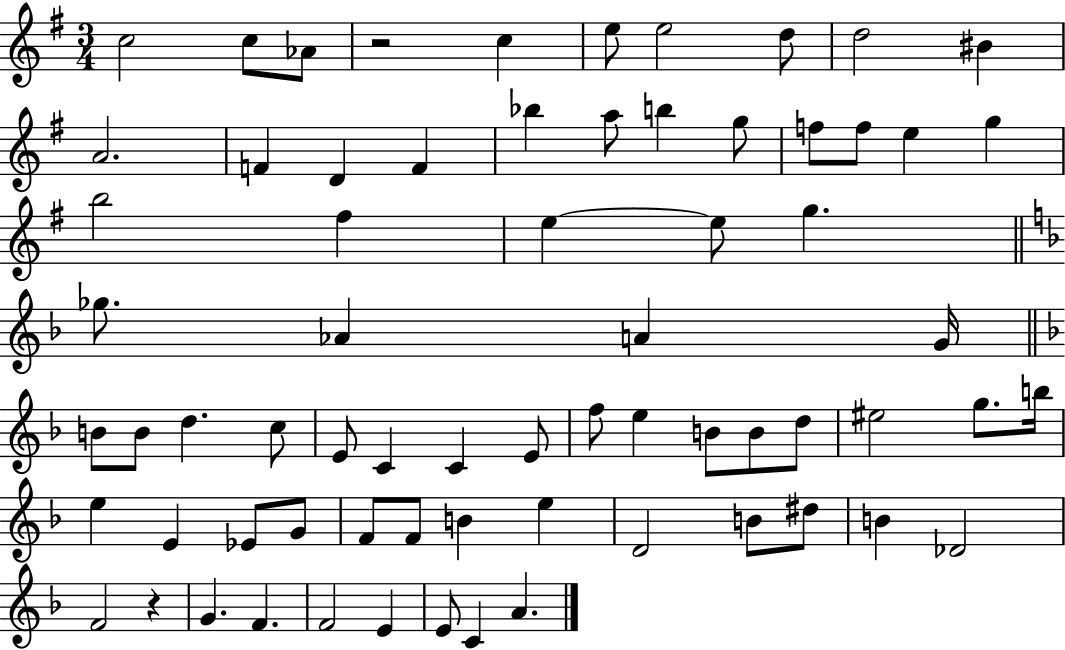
{
  \clef treble
  \numericTimeSignature
  \time 3/4
  \key g \major
  c''2 c''8 aes'8 | r2 c''4 | e''8 e''2 d''8 | d''2 bis'4 | \break a'2. | f'4 d'4 f'4 | bes''4 a''8 b''4 g''8 | f''8 f''8 e''4 g''4 | \break b''2 fis''4 | e''4~ e''8 g''4. | \bar "||" \break \key f \major ges''8. aes'4 a'4 g'16 | \bar "||" \break \key f \major b'8 b'8 d''4. c''8 | e'8 c'4 c'4 e'8 | f''8 e''4 b'8 b'8 d''8 | eis''2 g''8. b''16 | \break e''4 e'4 ees'8 g'8 | f'8 f'8 b'4 e''4 | d'2 b'8 dis''8 | b'4 des'2 | \break f'2 r4 | g'4. f'4. | f'2 e'4 | e'8 c'4 a'4. | \break \bar "|."
}